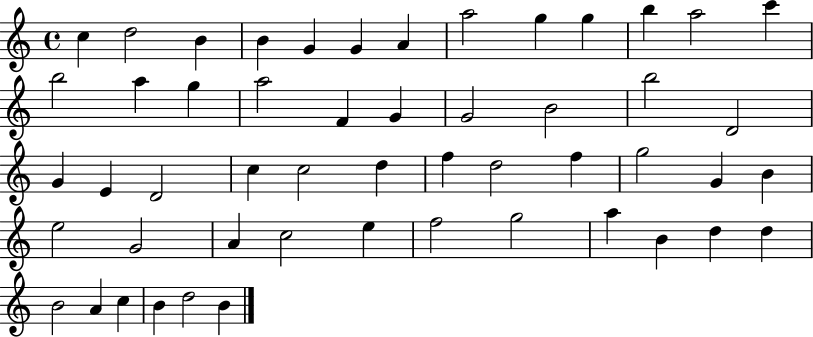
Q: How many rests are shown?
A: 0